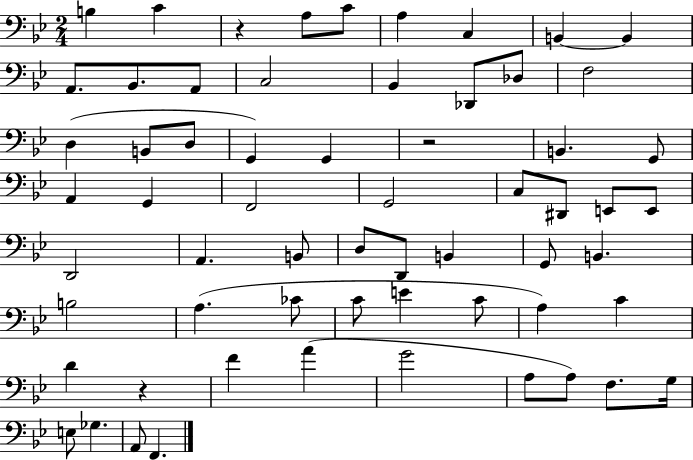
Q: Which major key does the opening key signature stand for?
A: Bb major